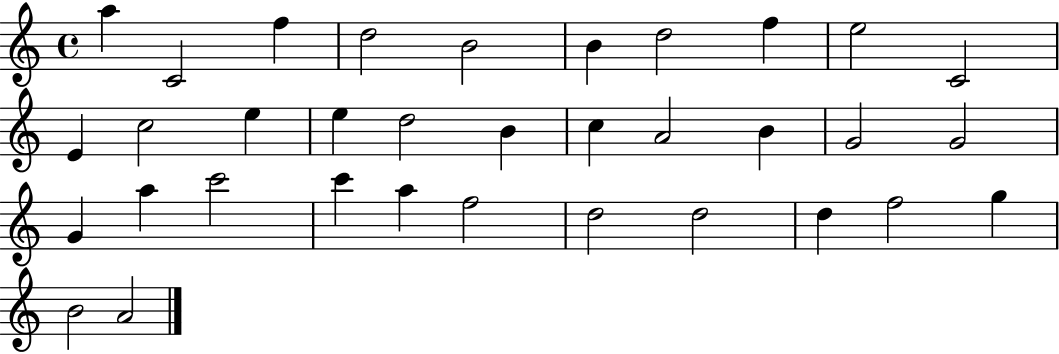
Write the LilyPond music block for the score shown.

{
  \clef treble
  \time 4/4
  \defaultTimeSignature
  \key c \major
  a''4 c'2 f''4 | d''2 b'2 | b'4 d''2 f''4 | e''2 c'2 | \break e'4 c''2 e''4 | e''4 d''2 b'4 | c''4 a'2 b'4 | g'2 g'2 | \break g'4 a''4 c'''2 | c'''4 a''4 f''2 | d''2 d''2 | d''4 f''2 g''4 | \break b'2 a'2 | \bar "|."
}